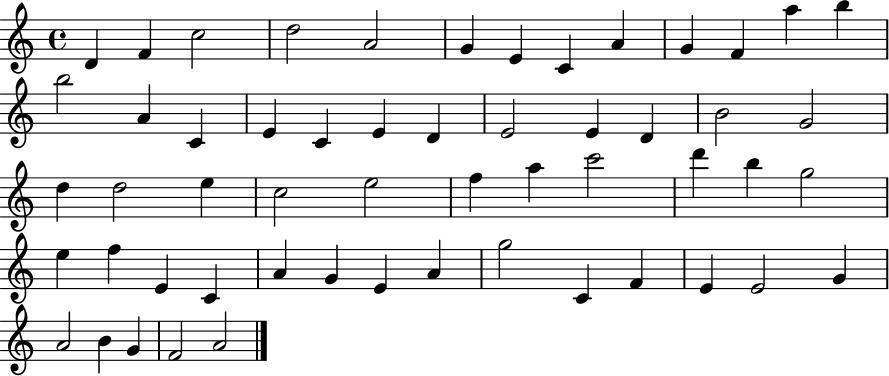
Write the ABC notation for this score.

X:1
T:
M:C
L:1/8
K:C
D2 F2 c4 | d4 A4 | G2 E2 C2 A2 | G2 F2 a2 b2 |
b4 A2 C2 | E2 C2 E2 D2 | E4 E2 D2 | B4 G4 |
d2 d4 e2 | c4 e4 | f2 a2 c'4 | d'2 b2 g4 |
e2 f2 E2 C2 | A2 G2 E2 A2 | g4 C2 F2 | E2 E4 G2 |
A4 B2 G2 | F4 A4 |]